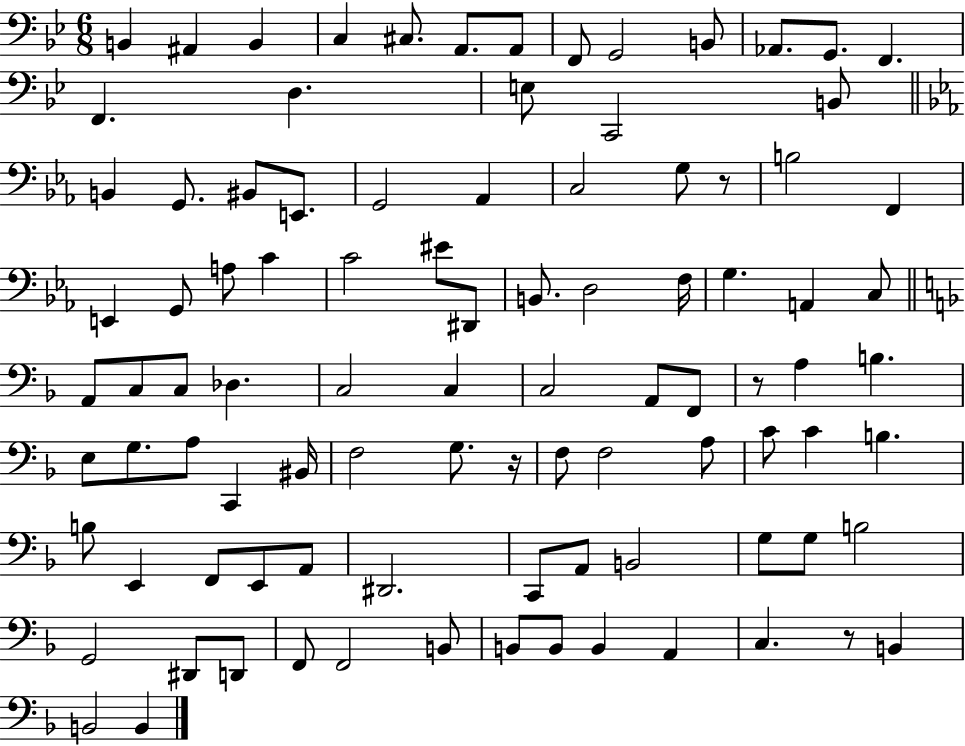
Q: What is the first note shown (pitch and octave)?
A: B2